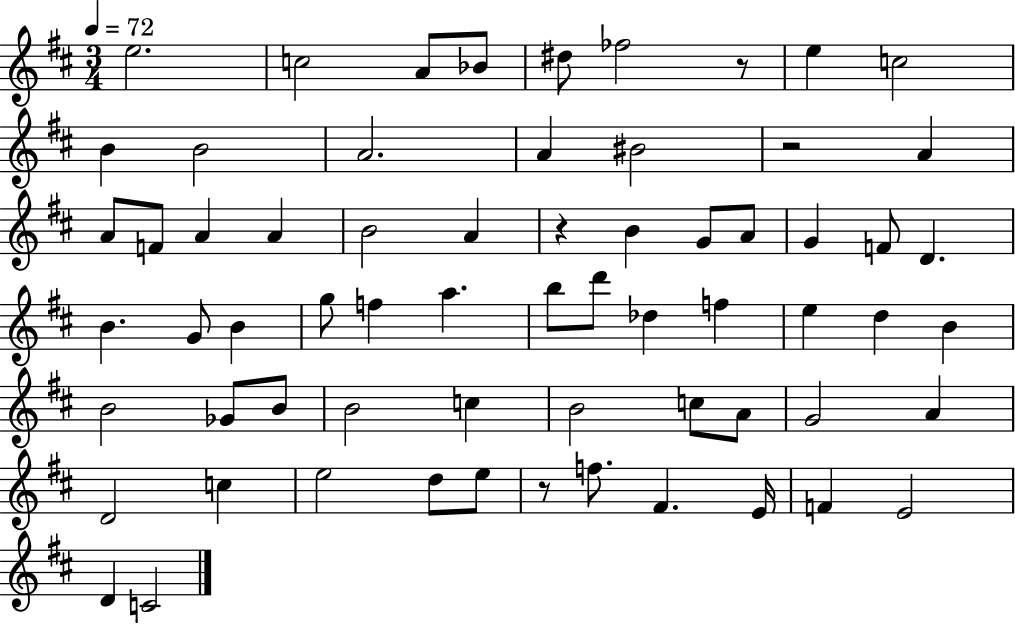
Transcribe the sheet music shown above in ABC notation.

X:1
T:
M:3/4
L:1/8
Q:1/4=72
K:D
e6 | =c4 A _B | ^d _f4 z | e2 =c4 |
B2 B4 | A6 | A2 ^B4 | z4 A2 |
A =F A2 A2 | B4 A2 | z2 B2 G A | G2 =F D3 |
B3 G B2 | g =f2 a3 | b d' _d2 =f2 | e2 d2 B2 |
B4 _G B | B4 =c2 | B4 =c A | G4 A2 |
D4 =c2 | e4 d e | z =f3/2 ^F3 E/2 | =F2 E4 |
D2 =C4 |]